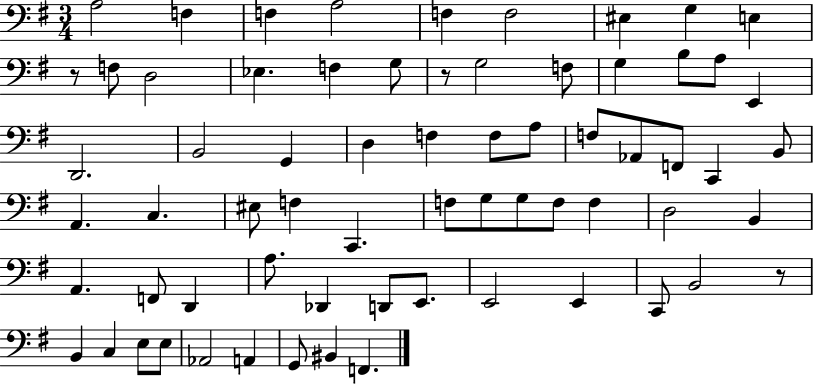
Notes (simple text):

A3/h F3/q F3/q A3/h F3/q F3/h E#3/q G3/q E3/q R/e F3/e D3/h Eb3/q. F3/q G3/e R/e G3/h F3/e G3/q B3/e A3/e E2/q D2/h. B2/h G2/q D3/q F3/q F3/e A3/e F3/e Ab2/e F2/e C2/q B2/e A2/q. C3/q. E#3/e F3/q C2/q. F3/e G3/e G3/e F3/e F3/q D3/h B2/q A2/q. F2/e D2/q A3/e. Db2/q D2/e E2/e. E2/h E2/q C2/e B2/h R/e B2/q C3/q E3/e E3/e Ab2/h A2/q G2/e B#2/q F2/q.